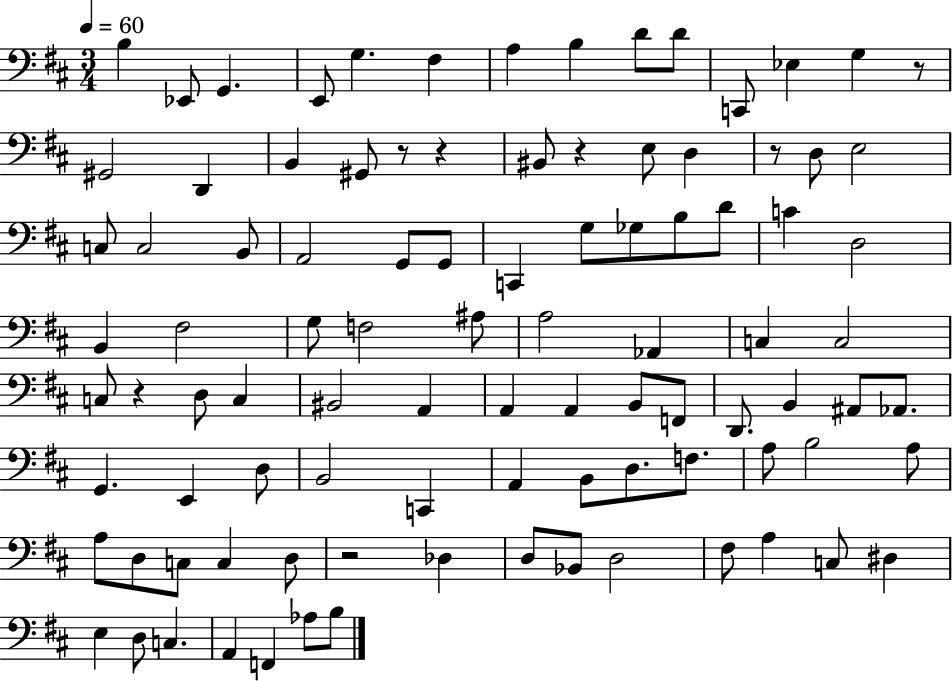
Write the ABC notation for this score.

X:1
T:
M:3/4
L:1/8
Q:1/4=60
K:D clef=bass
B,2 _E,, G,,3 | E,, G,3 F,2 | A,2 B,2 D D | =C,, _E,2 G,2 z |
^G,,4 D,,2 | B,,2 ^G,, z z2 | ^B,, z2 E, D,2 | z D, E,4 |
=C, =C,4 B,, | A,,4 G,, G,, | =C,,2 G, _G, B, D | =C2 D,4 |
B,,2 F,4 | G, =F,4 ^A, | A,4 _A,,2 | =C,2 =C,4 |
=C, z2 D, =C,2 | ^B,,4 A,,2 | A,,2 A,,2 B,, =F,, | D,,3/2 B,,2 ^A,, _A,,3/2 |
G,,3 E,,2 D, | B,,4 =C,,2 | A,,2 B,, D,3/2 =F,3/2 | A, B,4 A, |
A, D, =C, =C,2 D, | z4 _D,2 | D, _B,, D,4 | F, A,2 =C, ^D,2 |
E,2 D, =C,3 | A,,2 =F,,2 _A, B, |]